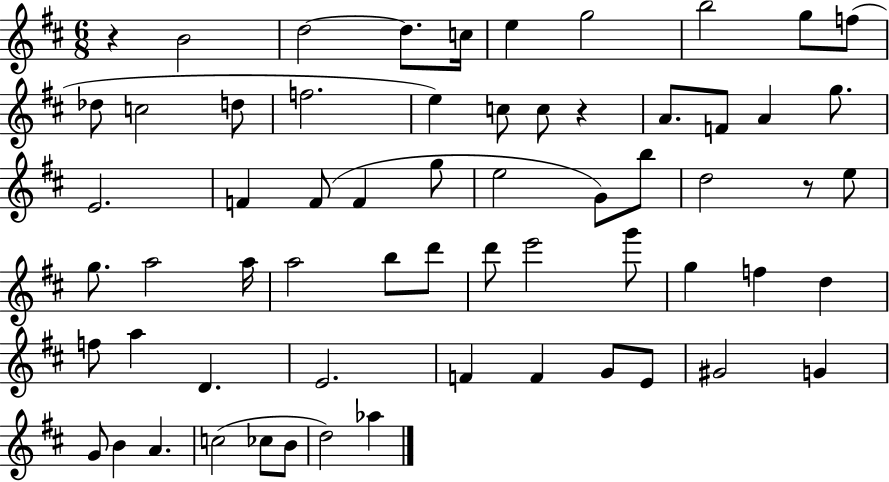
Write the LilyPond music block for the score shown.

{
  \clef treble
  \numericTimeSignature
  \time 6/8
  \key d \major
  r4 b'2 | d''2~ d''8. c''16 | e''4 g''2 | b''2 g''8 f''8( | \break des''8 c''2 d''8 | f''2. | e''4) c''8 c''8 r4 | a'8. f'8 a'4 g''8. | \break e'2. | f'4 f'8( f'4 g''8 | e''2 g'8) b''8 | d''2 r8 e''8 | \break g''8. a''2 a''16 | a''2 b''8 d'''8 | d'''8 e'''2 g'''8 | g''4 f''4 d''4 | \break f''8 a''4 d'4. | e'2. | f'4 f'4 g'8 e'8 | gis'2 g'4 | \break g'8 b'4 a'4. | c''2( ces''8 b'8 | d''2) aes''4 | \bar "|."
}